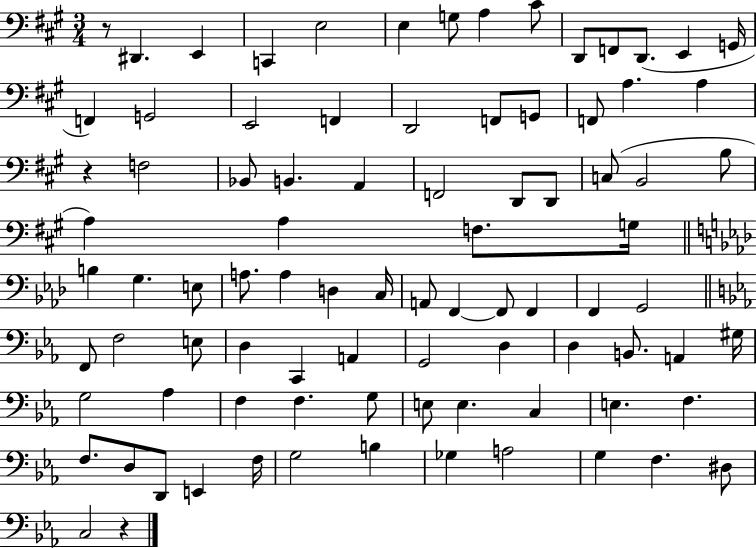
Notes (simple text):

R/e D#2/q. E2/q C2/q E3/h E3/q G3/e A3/q C#4/e D2/e F2/e D2/e. E2/q G2/s F2/q G2/h E2/h F2/q D2/h F2/e G2/e F2/e A3/q. A3/q R/q F3/h Bb2/e B2/q. A2/q F2/h D2/e D2/e C3/e B2/h B3/e A3/q A3/q F3/e. G3/s B3/q G3/q. E3/e A3/e. A3/q D3/q C3/s A2/e F2/q F2/e F2/q F2/q G2/h F2/e F3/h E3/e D3/q C2/q A2/q G2/h D3/q D3/q B2/e. A2/q G#3/s G3/h Ab3/q F3/q F3/q. G3/e E3/e E3/q. C3/q E3/q. F3/q. F3/e. D3/e D2/e E2/q F3/s G3/h B3/q Gb3/q A3/h G3/q F3/q. D#3/e C3/h R/q